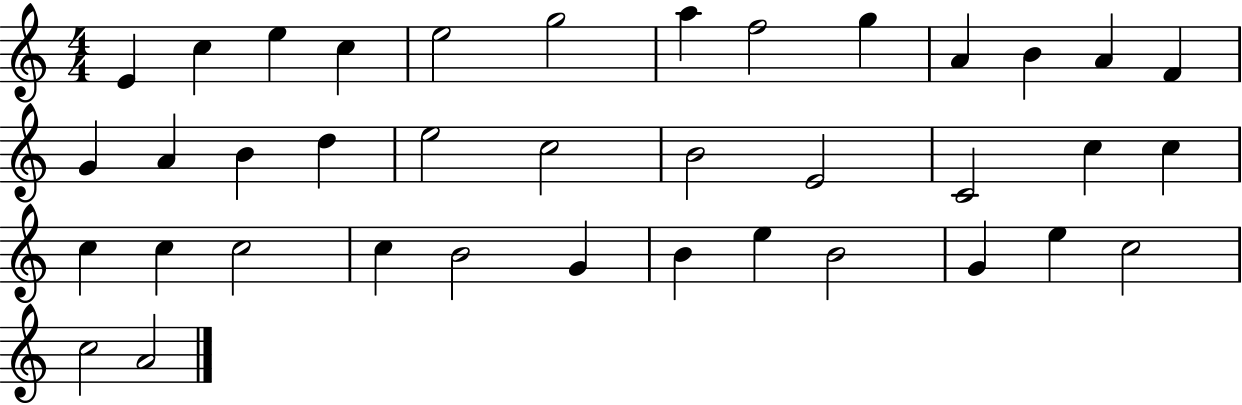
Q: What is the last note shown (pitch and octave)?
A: A4